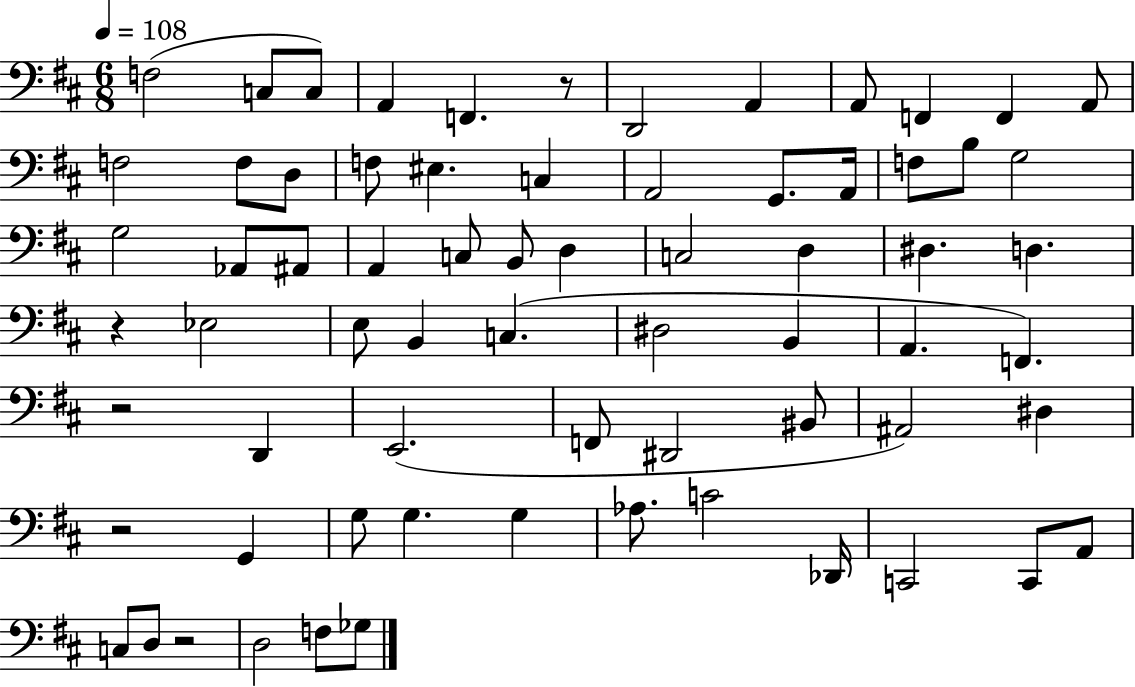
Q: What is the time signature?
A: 6/8